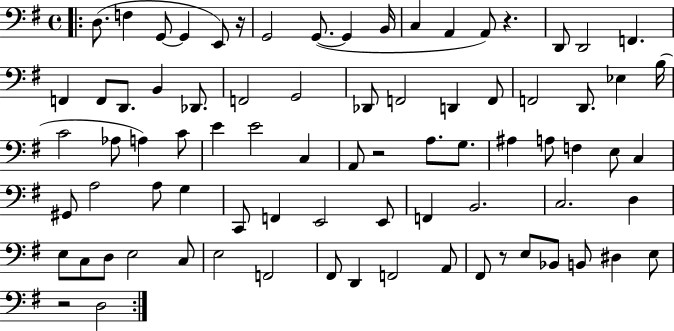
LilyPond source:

{
  \clef bass
  \time 4/4
  \defaultTimeSignature
  \key g \major
  \repeat volta 2 { \bar ".|:" d8.( f4 g,8~ g,4 e,8) r16 | g,2 g,8.~( g,4 b,16 | c4 a,4 a,8) r4. | d,8 d,2 f,4. | \break f,4 f,8 d,8. b,4 des,8. | f,2 g,2 | des,8 f,2 d,4 f,8 | f,2 d,8. ees4 b16( | \break c'2 aes8 a4) c'8 | e'4 e'2 c4 | a,8 r2 a8. g8. | ais4 a8 f4 e8 c4 | \break gis,8 a2 a8 g4 | c,8 f,4 e,2 e,8 | f,4 b,2. | c2. d4 | \break e8 c8 d8 e2 c8 | e2 f,2 | fis,8 d,4 f,2 a,8 | fis,8 r8 e8 bes,8 b,8 dis4 e8 | \break r2 d2 | }
}